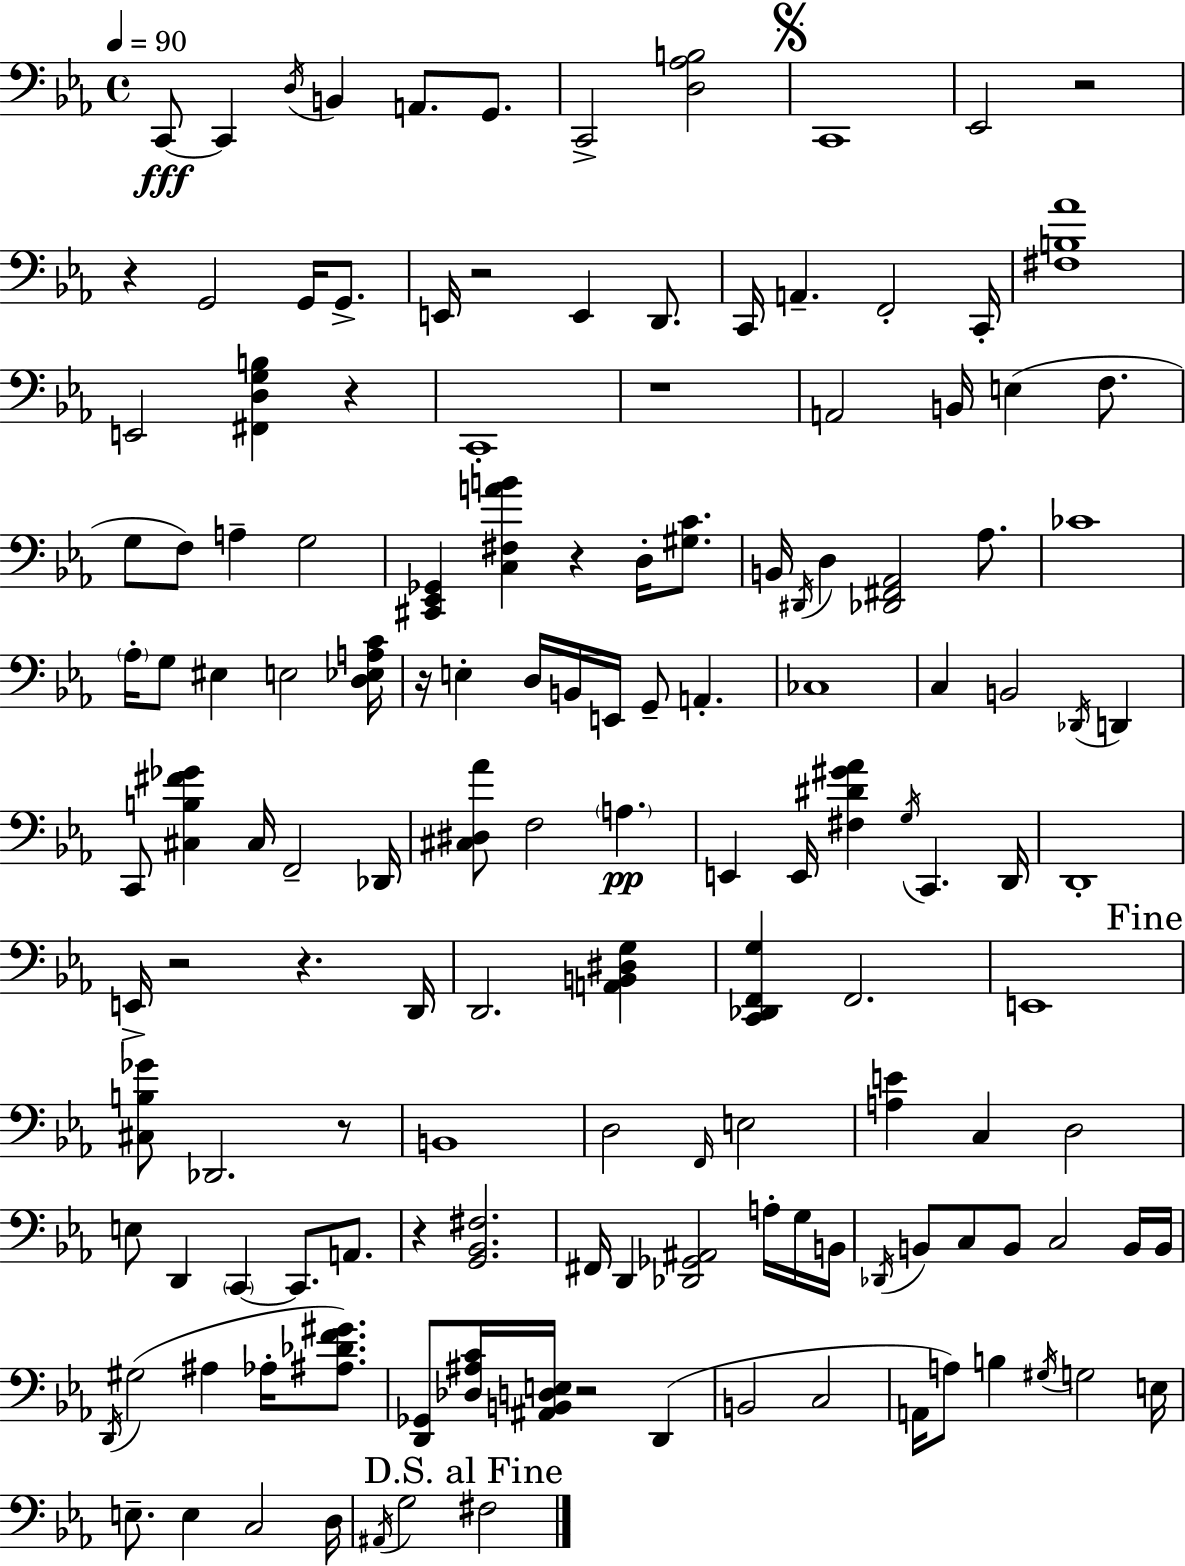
{
  \clef bass
  \time 4/4
  \defaultTimeSignature
  \key ees \major
  \tempo 4 = 90
  c,8~\fff c,4 \acciaccatura { d16 } b,4 a,8. g,8. | c,2-> <d aes b>2 | \mark \markup { \musicglyph "scripts.segno" } c,1 | ees,2 r2 | \break r4 g,2 g,16 g,8.-> | e,16 r2 e,4 d,8. | c,16 a,4.-- f,2-. c,16-. | <fis b aes'>1 | \break e,2 <fis, d g b>4 r4 | c,1-. | r1 | a,2 b,16 e4( f8. | \break g8 f8) a4-- g2 | <cis, ees, ges,>4 <c fis a' b'>4 r4 d16-. <gis c'>8. | b,16 \acciaccatura { dis,16 } d4 <des, fis, aes,>2 aes8. | ces'1 | \break \parenthesize aes16-. g8 eis4 e2 <d ees a c'>16 | r16 e4-. d16 b,16 e,16 g,8-- a,4.-. | ces1 | c4 b,2 \acciaccatura { des,16 } d,4 | \break c,8 <cis b fis' ges'>4 cis16 f,2-- des,16 | <cis dis aes'>8 f2 \parenthesize a4.\pp | e,4 e,16 <fis dis' gis' aes'>4 \acciaccatura { g16 } c,4. d,16 | d,1-. | \break e,16-> r2 r4. d,16 | d,2. <a, b, dis g>4 | <c, des, f, g>4 f,2. | e,1 | \break \once \override Score.RehearsalMark.break-visibility = #begin-of-line-invisible \once \override Score.RehearsalMark.self-alignment-X = #RIGHT \mark "Fine" <cis b ges'>8 des,2. r8 | b,1 | d2 \grace { f,16 } e2 | <a e'>4 c4 d2 | \break e8 d,4 \parenthesize c,4~ c,8. a,8. | r4 <g, bes, fis>2. | fis,16 d,4 <des, ges, ais,>2 a16-. g16 b,16 | \acciaccatura { des,16 } b,8 c8 b,8 c2 b,16 b,16 | \break \acciaccatura { d,16 }( gis2 ais4 aes16-. <ais des' f' gis'>8.) | <d, ges,>8 <des ais c'>16 <ais, b, d e>16 r2 d,4( | b,2 c2 | a,16 a8) b4 \acciaccatura { gis16 } g2 e16 | \break e8.-- e4 c2 d16 | \acciaccatura { ais,16 } g2 fis2 | \once \override Score.RehearsalMark.break-visibility = #begin-of-line-invisible \once \override Score.RehearsalMark.self-alignment-X = #RIGHT \mark "D.S. al Fine" \bar "|."
}